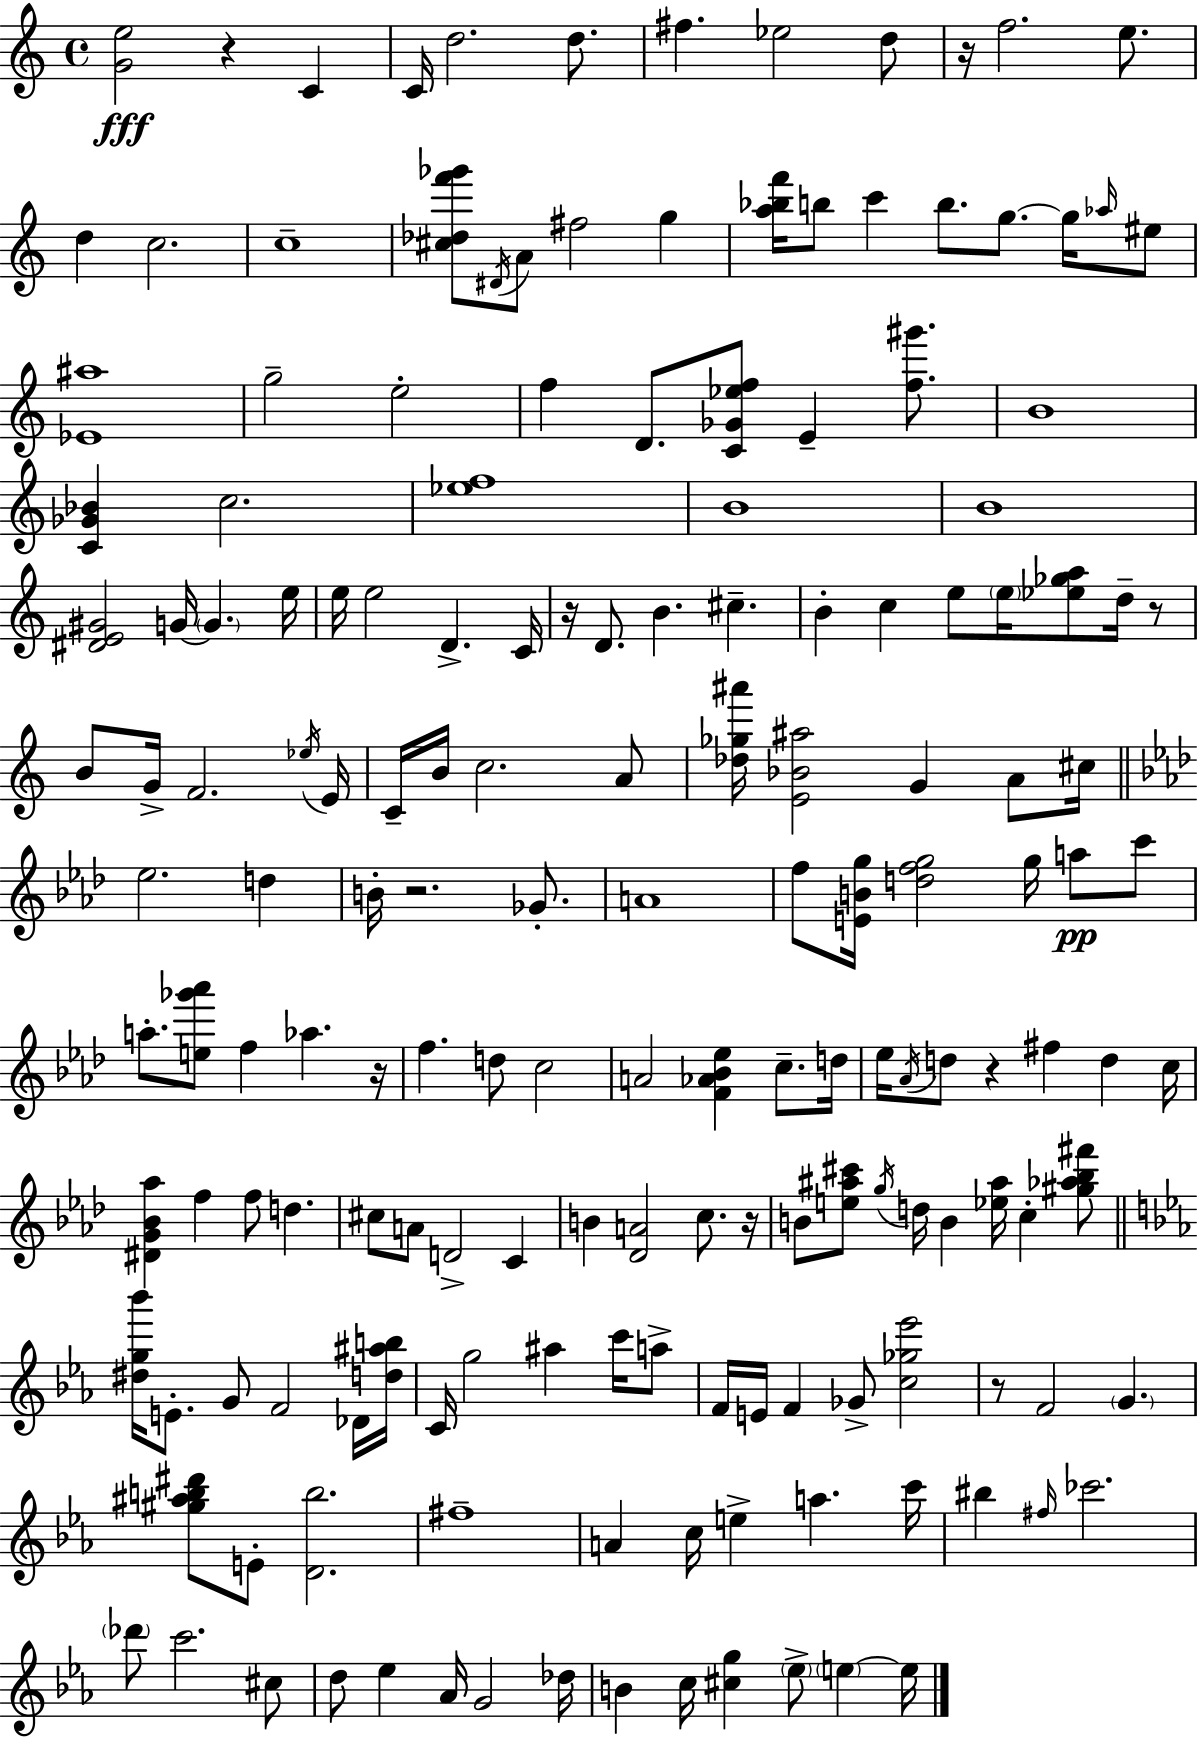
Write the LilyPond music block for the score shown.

{
  \clef treble
  \time 4/4
  \defaultTimeSignature
  \key a \minor
  <g' e''>2\fff r4 c'4 | c'16 d''2. d''8. | fis''4. ees''2 d''8 | r16 f''2. e''8. | \break d''4 c''2. | c''1-- | <cis'' des'' f''' ges'''>8 \acciaccatura { dis'16 } a'8 fis''2 g''4 | <a'' bes'' f'''>16 b''8 c'''4 b''8. g''8.~ g''16 \grace { aes''16 } eis''8 | \break <ees' ais''>1 | g''2-- e''2-. | f''4 d'8. <c' ges' ees'' f''>8 e'4-- <f'' gis'''>8. | b'1 | \break <c' ges' bes'>4 c''2. | <ees'' f''>1 | b'1 | b'1 | \break <dis' e' gis'>2 g'16~ \parenthesize g'4. e''16 | e''16 e''2 d'4.-> c'16 | r16 d'8. b'4. cis''4.-- | b'4-. c''4 e''8 \parenthesize e''16 <ees'' ges'' a''>8 d''16-- r8 | \break b'8 g'16-> f'2. \acciaccatura { ees''16 } e'16 | c'16-- b'16 c''2. a'8 | <des'' ges'' ais'''>16 <e' bes' ais''>2 g'4 a'8 cis''16 | \bar "||" \break \key aes \major ees''2. d''4 | b'16-. r2. ges'8.-. | a'1 | f''8 <e' b' g''>16 <d'' f'' g''>2 g''16 a''8\pp c'''8 | \break a''8.-. <e'' ges''' aes'''>8 f''4 aes''4. r16 | f''4. d''8 c''2 | a'2 <f' aes' bes' ees''>4 c''8.-- d''16 | ees''16 \acciaccatura { aes'16 } d''8 r4 fis''4 d''4 c''16 | \break <dis' g' bes' aes''>4 f''4 f''8 d''4. | cis''8 a'8 d'2-> c'4 | b'4 <des' a'>2 c''8. r16 | b'8 <e'' ais'' cis'''>8 \acciaccatura { g''16 } d''16 b'4 <ees'' ais''>16 c''4-. <gis'' aes'' bes'' fis'''>8 | \break \bar "||" \break \key ees \major <dis'' g'' bes'''>16 e'8.-. g'8 f'2 des'16 <d'' ais'' b''>16 | c'16 g''2 ais''4 c'''16 a''8-> | f'16 e'16 f'4 ges'8-> <c'' ges'' ees'''>2 | r8 f'2 \parenthesize g'4. | \break <gis'' ais'' b'' dis'''>8 e'8-. <d' b''>2. | fis''1-- | a'4 c''16 e''4-> a''4. c'''16 | bis''4 \grace { fis''16 } ces'''2. | \break \parenthesize des'''8 c'''2. cis''8 | d''8 ees''4 aes'16 g'2 des''16 | b'4 c''16 <cis'' g''>4 \parenthesize ees''8-> \parenthesize e''4~ e''16 | \bar "|."
}